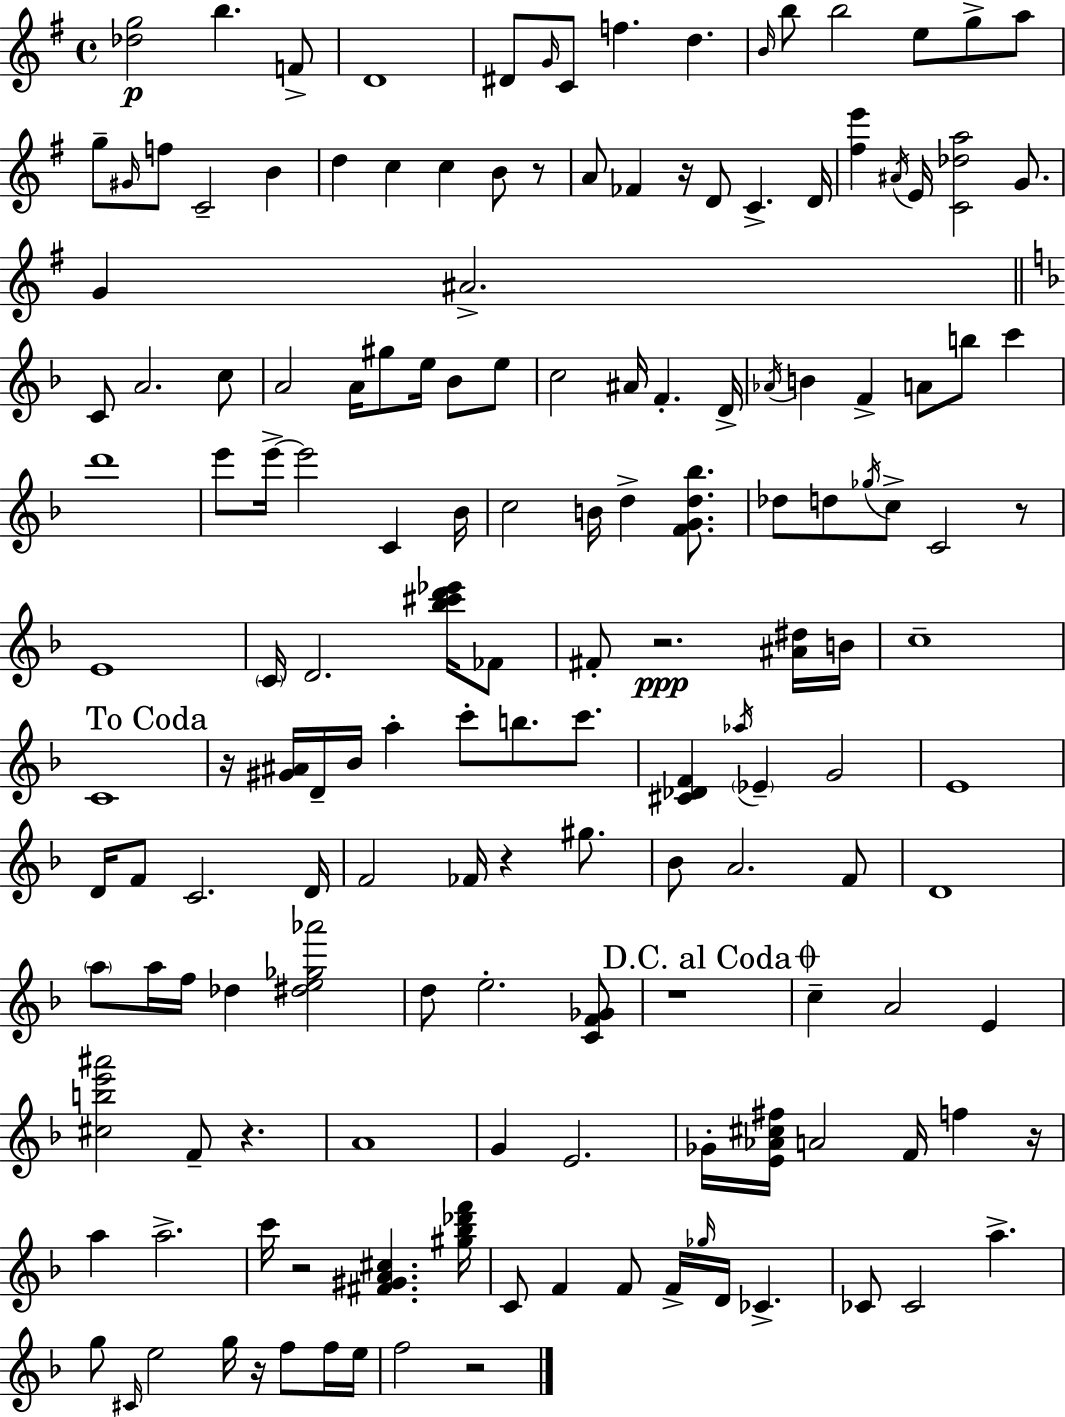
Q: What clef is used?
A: treble